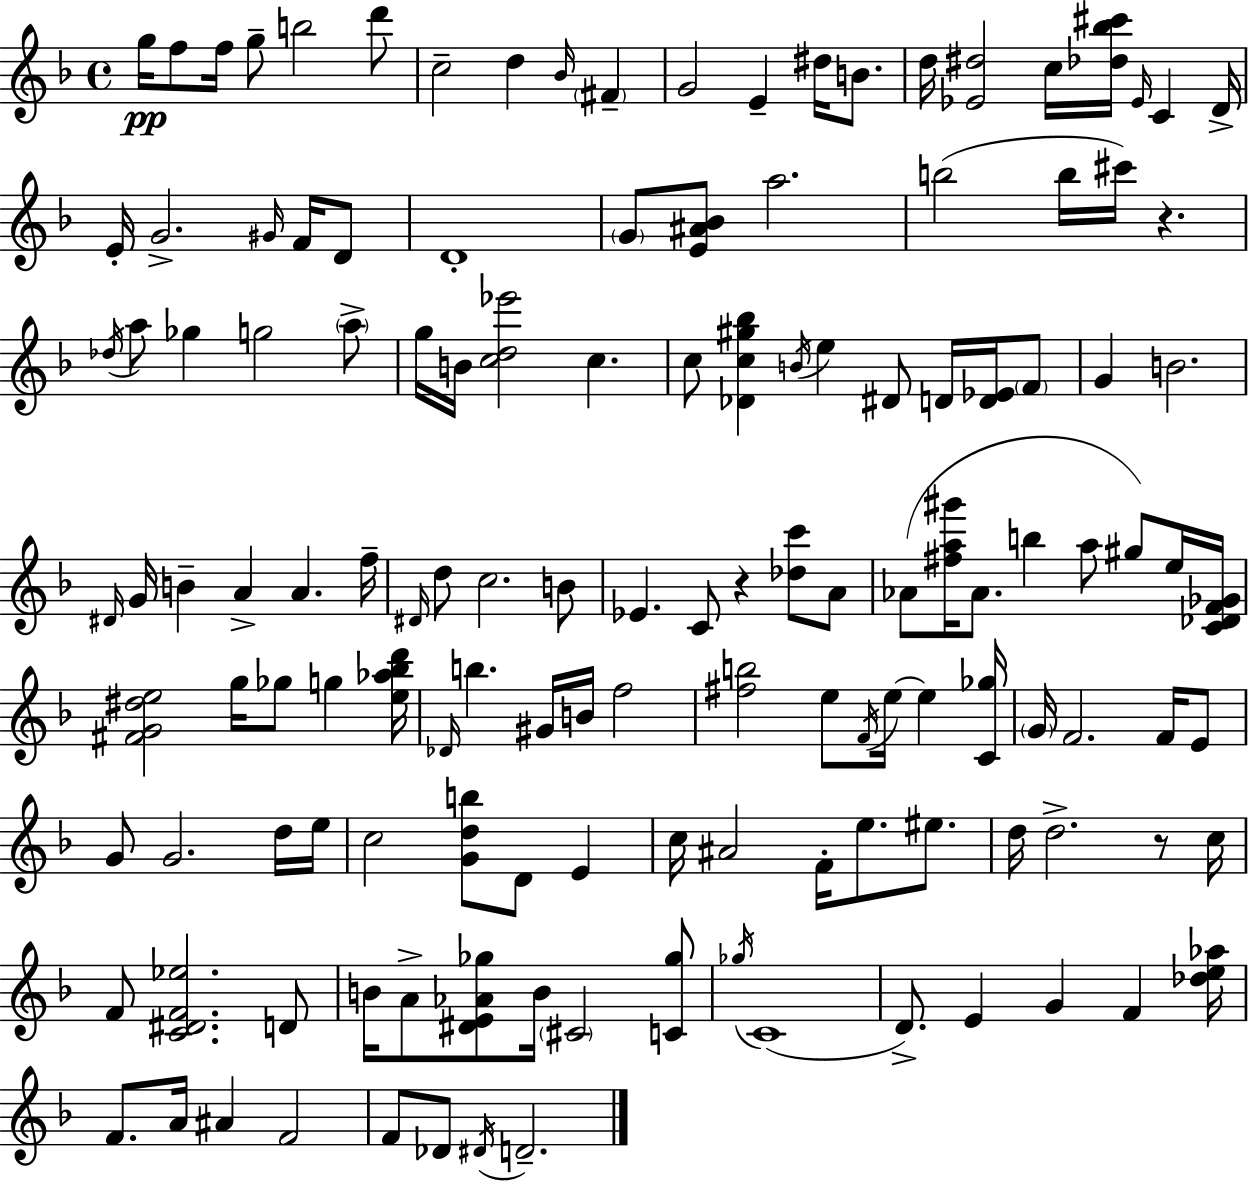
G5/s F5/e F5/s G5/e B5/h D6/e C5/h D5/q {Bb4/s} F#4/q G4/h E4/q D#5/s B4/e. D5/s [Eb4,D#5]/h C5/s [Db5,Bb5,C#6]/s {Eb4/s} C4/q D4/s E4/s G4/h. {G#4/s} F4/s D4/e D4/w G4/e [E4,A#4,Bb4]/e A5/h. B5/h B5/s C#6/s R/q. {Db5/s} A5/e Gb5/q G5/h A5/e G5/s B4/s [C5,D5,Eb6]/h C5/q. C5/e [Db4,C5,G#5,Bb5]/q {B4/s} E5/q D#4/e D4/s [D4,Eb4]/s F4/e G4/q B4/h. {D#4/s} G4/s B4/q A4/q A4/q. F5/s {D#4/s} D5/e C5/h. B4/e Eb4/q. C4/e R/q [Db5,C6]/e A4/e Ab4/e [F#5,A5,G#6]/s Ab4/e. B5/q A5/e G#5/e E5/s [C4,Db4,F4,Gb4]/s [F#4,G4,D#5,E5]/h G5/s Gb5/e G5/q [E5,Ab5,Bb5,D6]/s {Db4/s} B5/q. G#4/s B4/s F5/h [F#5,B5]/h E5/e {F4/s} E5/s E5/q [C4,Gb5]/s G4/s F4/h. F4/s E4/e G4/e G4/h. D5/s E5/s C5/h [G4,D5,B5]/e D4/e E4/q C5/s A#4/h F4/s E5/e. E#5/e. D5/s D5/h. R/e C5/s F4/e [C4,D#4,F4,Eb5]/h. D4/e B4/s A4/e [D#4,E4,Ab4,Gb5]/e B4/s C#4/h [C4,Gb5]/e {Gb5/s} C4/w D4/e. E4/q G4/q F4/q [Db5,E5,Ab5]/s F4/e. A4/s A#4/q F4/h F4/e Db4/e {D#4/s} D4/h.